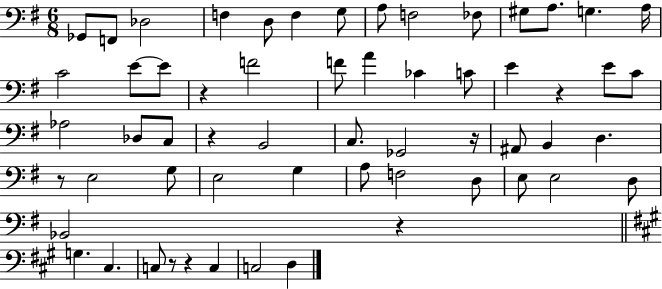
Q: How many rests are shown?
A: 8